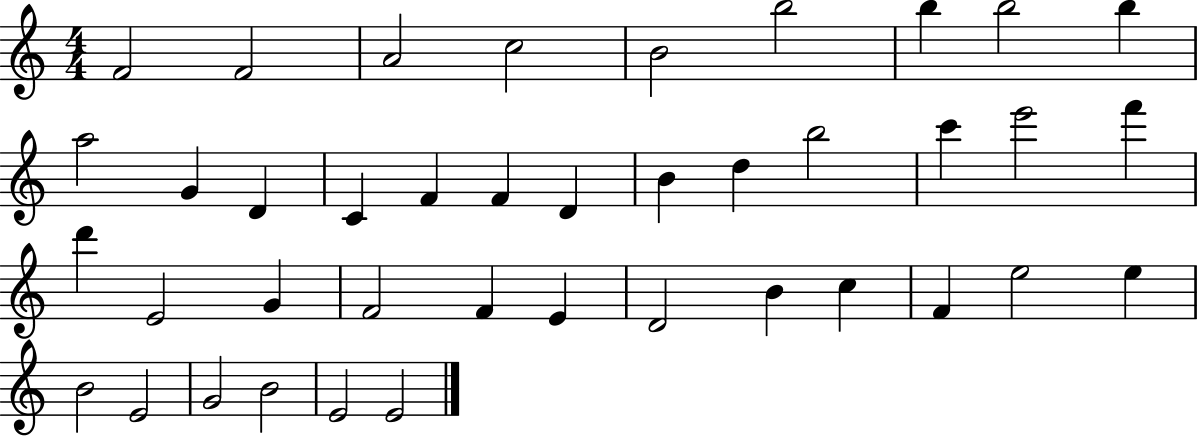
F4/h F4/h A4/h C5/h B4/h B5/h B5/q B5/h B5/q A5/h G4/q D4/q C4/q F4/q F4/q D4/q B4/q D5/q B5/h C6/q E6/h F6/q D6/q E4/h G4/q F4/h F4/q E4/q D4/h B4/q C5/q F4/q E5/h E5/q B4/h E4/h G4/h B4/h E4/h E4/h